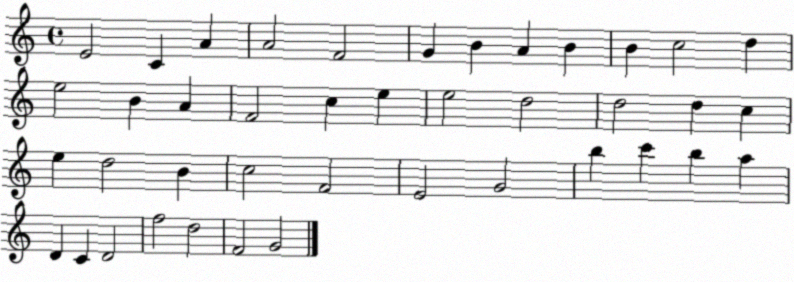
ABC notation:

X:1
T:
M:C
L:1/8
K:C
E4 C2 A2 | A4 F4 | G2 B2 A2 B2 | B2 c4 d2 |
e4 B2 A2 | F4 c2 e2 | e4 d4 | d4 d2 c2 |
e2 d4 B2 | c4 F4 | E4 G4 | b2 c'2 b2 a2 |
D2 C2 D4 | f4 d4 | F4 G4 |]